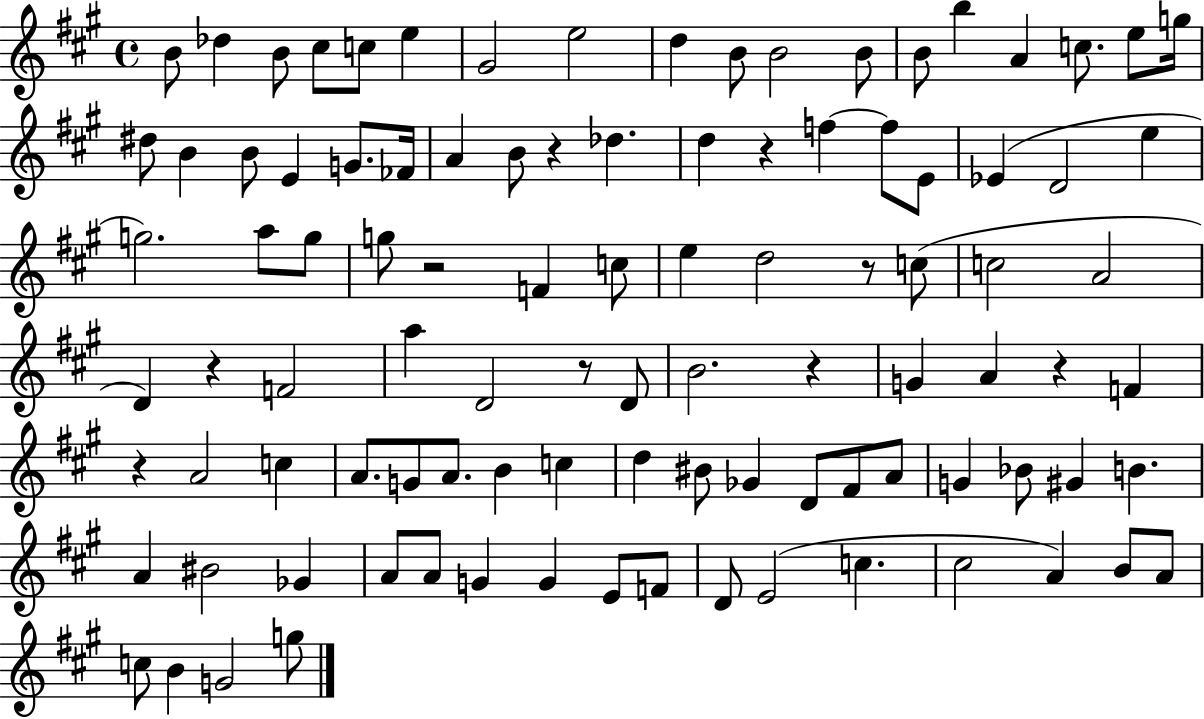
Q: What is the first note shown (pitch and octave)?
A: B4